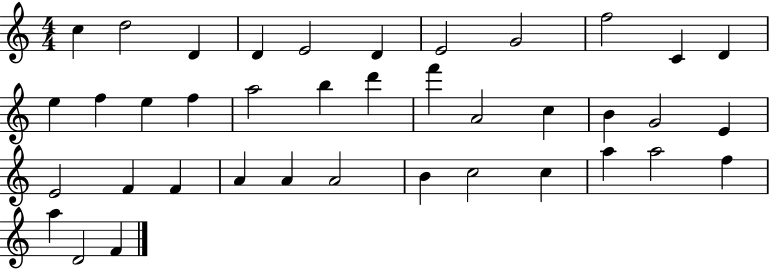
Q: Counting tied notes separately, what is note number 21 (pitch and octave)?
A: C5